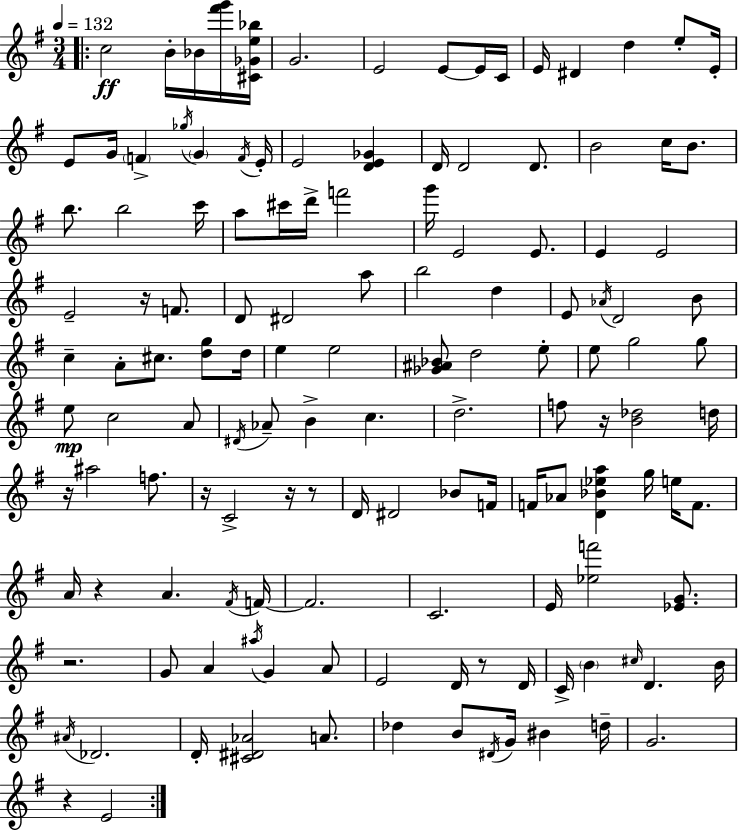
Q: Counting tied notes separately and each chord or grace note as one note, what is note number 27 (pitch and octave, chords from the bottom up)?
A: D4